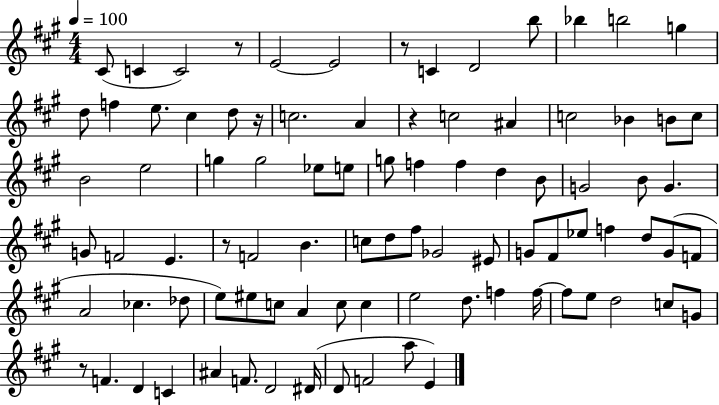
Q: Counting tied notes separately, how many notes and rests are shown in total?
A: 90